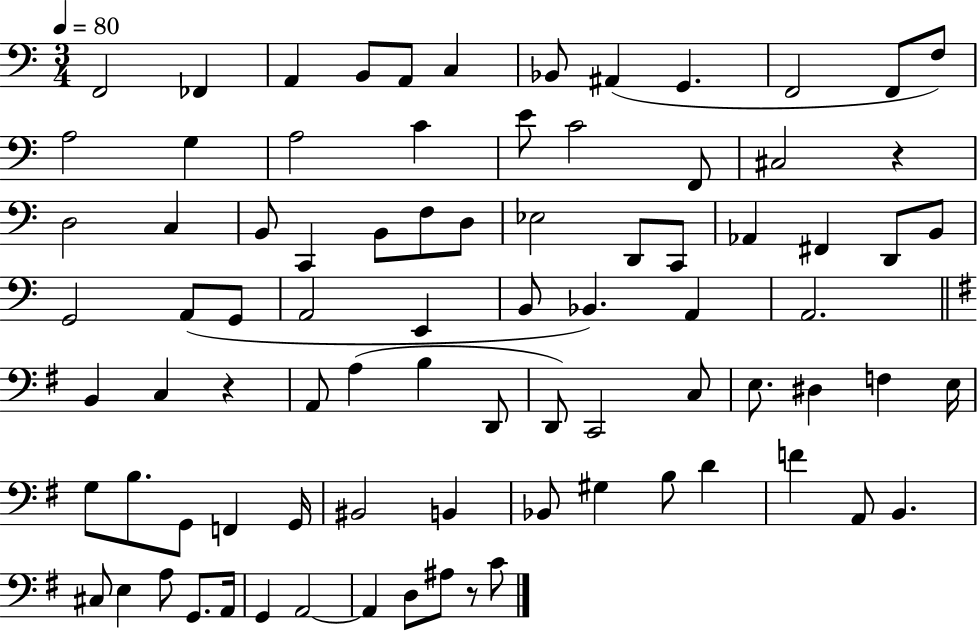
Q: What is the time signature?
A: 3/4